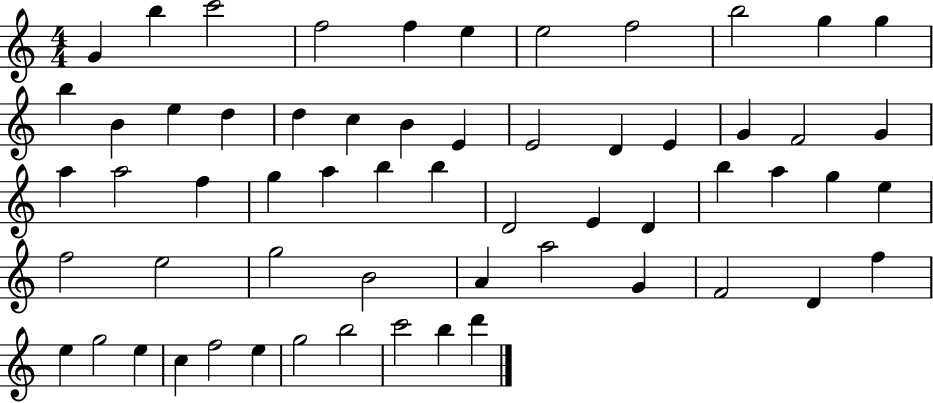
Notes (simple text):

G4/q B5/q C6/h F5/h F5/q E5/q E5/h F5/h B5/h G5/q G5/q B5/q B4/q E5/q D5/q D5/q C5/q B4/q E4/q E4/h D4/q E4/q G4/q F4/h G4/q A5/q A5/h F5/q G5/q A5/q B5/q B5/q D4/h E4/q D4/q B5/q A5/q G5/q E5/q F5/h E5/h G5/h B4/h A4/q A5/h G4/q F4/h D4/q F5/q E5/q G5/h E5/q C5/q F5/h E5/q G5/h B5/h C6/h B5/q D6/q